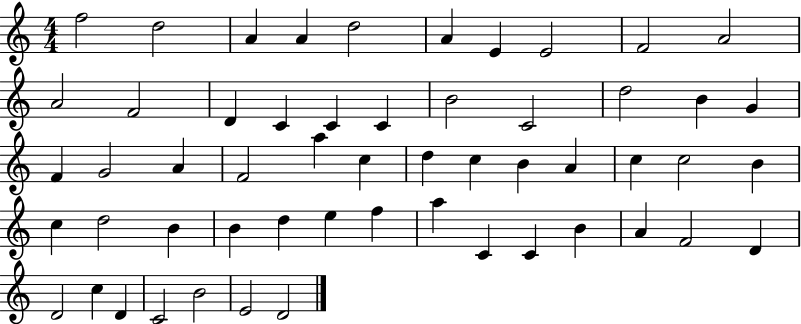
{
  \clef treble
  \numericTimeSignature
  \time 4/4
  \key c \major
  f''2 d''2 | a'4 a'4 d''2 | a'4 e'4 e'2 | f'2 a'2 | \break a'2 f'2 | d'4 c'4 c'4 c'4 | b'2 c'2 | d''2 b'4 g'4 | \break f'4 g'2 a'4 | f'2 a''4 c''4 | d''4 c''4 b'4 a'4 | c''4 c''2 b'4 | \break c''4 d''2 b'4 | b'4 d''4 e''4 f''4 | a''4 c'4 c'4 b'4 | a'4 f'2 d'4 | \break d'2 c''4 d'4 | c'2 b'2 | e'2 d'2 | \bar "|."
}